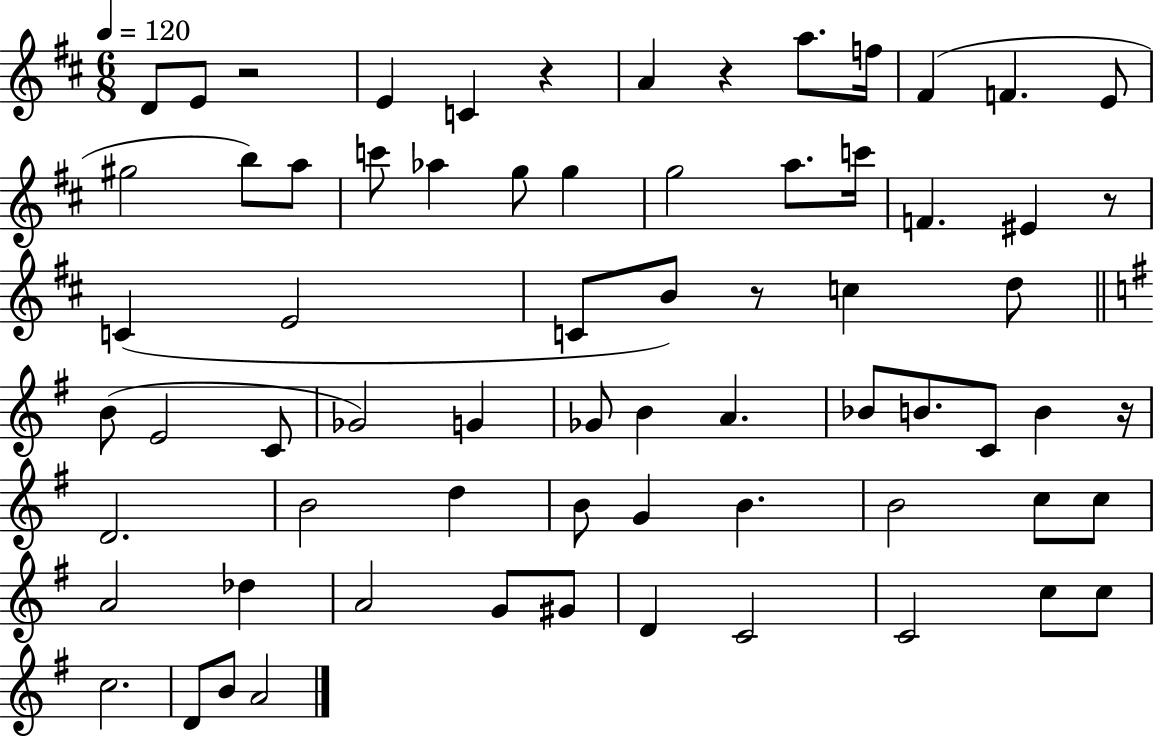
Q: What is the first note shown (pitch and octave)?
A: D4